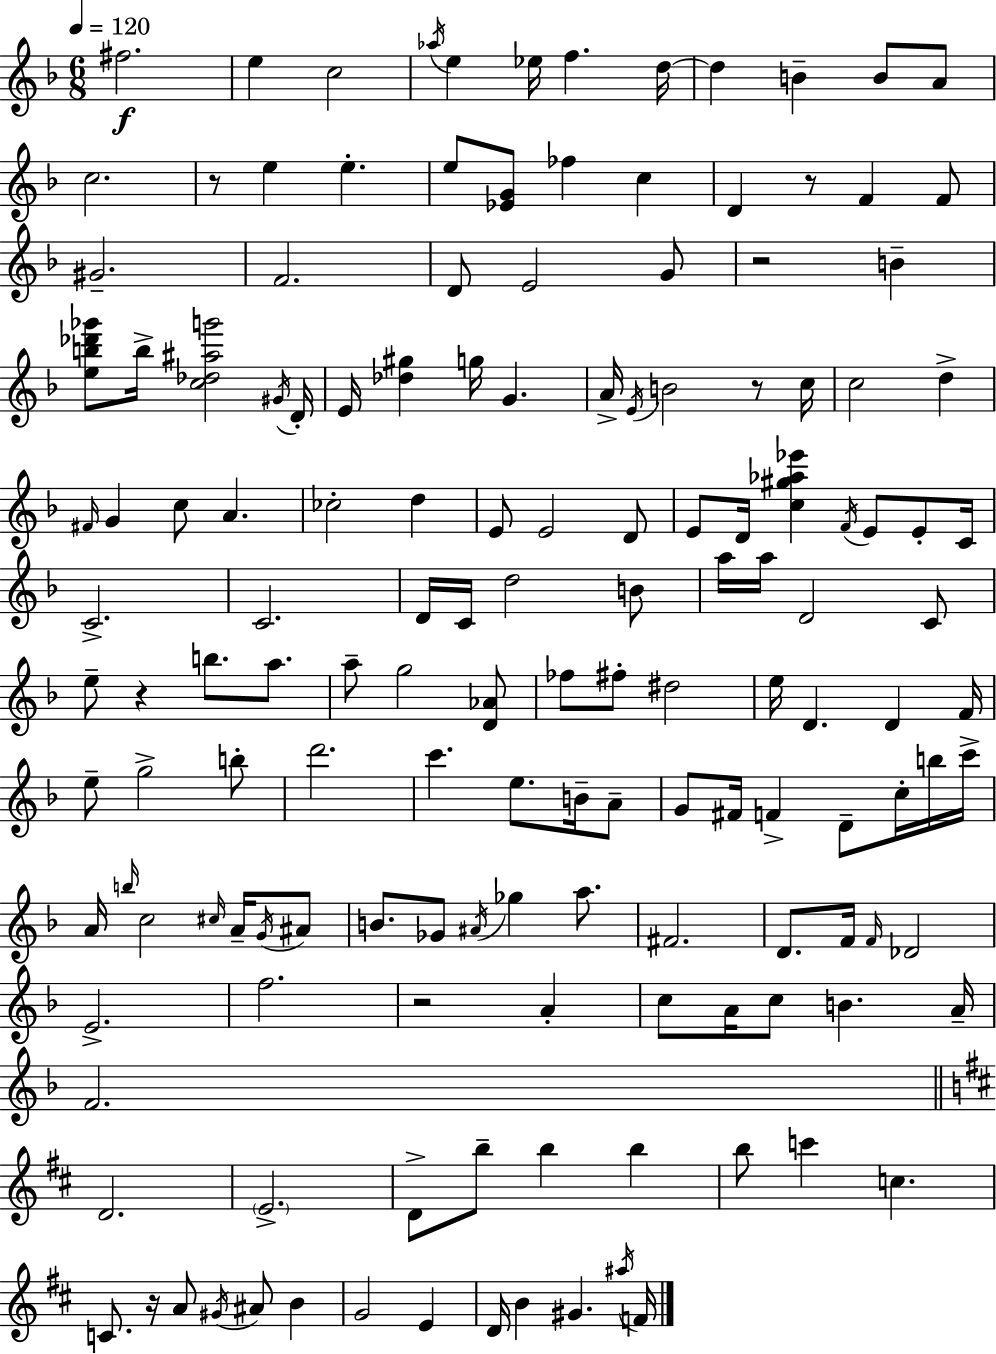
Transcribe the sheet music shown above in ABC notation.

X:1
T:
M:6/8
L:1/8
Q:1/4=120
K:F
!f!^f6 | e2 c4 | {/_a/2} e2 _e/2 f3 d/2- | d2 !tenuto!=B2 =B A |
c6 | z e2 .e3 | e [_EG] _f2 c2 | D2 z F2 F |
!tenuto!^G6 | F6 | D E4 G | z4 !tenuto!=B2 |
[e=b_d'_g'] !accent!=b/2 [c_d^a=g']4 {/^G/2} .=D/2 | E/2 [_d^g]2 =g/2 =G3 | !accent!A/2 {/E/2} =B4 z c/2 | c4 !accent!d2 |
{^F/2} G2 c A3 | ._c4 d2 | E E4 D | E D/2 [c^g_a_e']2 {/F/2} =E .=E C/2 |
!accent!C6 | C6 | D/2 C/2 d4 =B | a/2 a/2 D4 C |
!tenuto!e z2 =b3/2 a3/2 | !tenuto!a g4 [D_A] | _f .^f ^d4 | e/2 D3 D2 F/2 |
!tenuto!e !accent!g4 .=b | d'6 | c'3 e3/2 !tenuto!=B/2 !tenuto!A | G ^F/2 !accent!=F2 !tenuto!D .c/2 =b/2 !accent!c'/2 |
A/2 {=b/2} c4 {^c/2} !tenuto!A/2 {/G/2} ^A | =B3/2 _G {/^A/2} _g2 =a3/2 | ^F6 | D3/2 F/2 {F/2} _D4 |
!accent!E6 | f6 | z4 .A2 | c A/2 c =B3 !tenuto!A/2 |
F6 ||
K:D
D6 | !accent!E6 | !accent!D !tenuto!b b2 b2 | b =c'2 =c3 |
=C3/2 z/2 A {/^G/2} ^A B2 | G4 E2 | D/2 B2 ^G3 {/^a/2} =F/2 |]